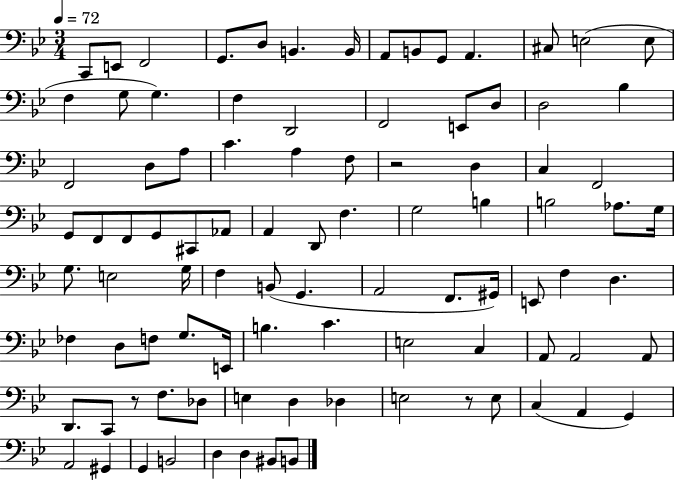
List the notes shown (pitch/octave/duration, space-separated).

C2/e E2/e F2/h G2/e. D3/e B2/q. B2/s A2/e B2/e G2/e A2/q. C#3/e E3/h E3/e F3/q G3/e G3/q. F3/q D2/h F2/h E2/e D3/e D3/h Bb3/q F2/h D3/e A3/e C4/q. A3/q F3/e R/h D3/q C3/q F2/h G2/e F2/e F2/e G2/e C#2/e Ab2/e A2/q D2/e F3/q. G3/h B3/q B3/h Ab3/e. G3/s G3/e. E3/h G3/s F3/q B2/e G2/q. A2/h F2/e. G#2/s E2/e F3/q D3/q. Fb3/q D3/e F3/e G3/e. E2/s B3/q. C4/q. E3/h C3/q A2/e A2/h A2/e D2/e. C2/e R/e F3/e. Db3/e E3/q D3/q Db3/q E3/h R/e E3/e C3/q A2/q G2/q A2/h G#2/q G2/q B2/h D3/q D3/q B#2/e B2/e